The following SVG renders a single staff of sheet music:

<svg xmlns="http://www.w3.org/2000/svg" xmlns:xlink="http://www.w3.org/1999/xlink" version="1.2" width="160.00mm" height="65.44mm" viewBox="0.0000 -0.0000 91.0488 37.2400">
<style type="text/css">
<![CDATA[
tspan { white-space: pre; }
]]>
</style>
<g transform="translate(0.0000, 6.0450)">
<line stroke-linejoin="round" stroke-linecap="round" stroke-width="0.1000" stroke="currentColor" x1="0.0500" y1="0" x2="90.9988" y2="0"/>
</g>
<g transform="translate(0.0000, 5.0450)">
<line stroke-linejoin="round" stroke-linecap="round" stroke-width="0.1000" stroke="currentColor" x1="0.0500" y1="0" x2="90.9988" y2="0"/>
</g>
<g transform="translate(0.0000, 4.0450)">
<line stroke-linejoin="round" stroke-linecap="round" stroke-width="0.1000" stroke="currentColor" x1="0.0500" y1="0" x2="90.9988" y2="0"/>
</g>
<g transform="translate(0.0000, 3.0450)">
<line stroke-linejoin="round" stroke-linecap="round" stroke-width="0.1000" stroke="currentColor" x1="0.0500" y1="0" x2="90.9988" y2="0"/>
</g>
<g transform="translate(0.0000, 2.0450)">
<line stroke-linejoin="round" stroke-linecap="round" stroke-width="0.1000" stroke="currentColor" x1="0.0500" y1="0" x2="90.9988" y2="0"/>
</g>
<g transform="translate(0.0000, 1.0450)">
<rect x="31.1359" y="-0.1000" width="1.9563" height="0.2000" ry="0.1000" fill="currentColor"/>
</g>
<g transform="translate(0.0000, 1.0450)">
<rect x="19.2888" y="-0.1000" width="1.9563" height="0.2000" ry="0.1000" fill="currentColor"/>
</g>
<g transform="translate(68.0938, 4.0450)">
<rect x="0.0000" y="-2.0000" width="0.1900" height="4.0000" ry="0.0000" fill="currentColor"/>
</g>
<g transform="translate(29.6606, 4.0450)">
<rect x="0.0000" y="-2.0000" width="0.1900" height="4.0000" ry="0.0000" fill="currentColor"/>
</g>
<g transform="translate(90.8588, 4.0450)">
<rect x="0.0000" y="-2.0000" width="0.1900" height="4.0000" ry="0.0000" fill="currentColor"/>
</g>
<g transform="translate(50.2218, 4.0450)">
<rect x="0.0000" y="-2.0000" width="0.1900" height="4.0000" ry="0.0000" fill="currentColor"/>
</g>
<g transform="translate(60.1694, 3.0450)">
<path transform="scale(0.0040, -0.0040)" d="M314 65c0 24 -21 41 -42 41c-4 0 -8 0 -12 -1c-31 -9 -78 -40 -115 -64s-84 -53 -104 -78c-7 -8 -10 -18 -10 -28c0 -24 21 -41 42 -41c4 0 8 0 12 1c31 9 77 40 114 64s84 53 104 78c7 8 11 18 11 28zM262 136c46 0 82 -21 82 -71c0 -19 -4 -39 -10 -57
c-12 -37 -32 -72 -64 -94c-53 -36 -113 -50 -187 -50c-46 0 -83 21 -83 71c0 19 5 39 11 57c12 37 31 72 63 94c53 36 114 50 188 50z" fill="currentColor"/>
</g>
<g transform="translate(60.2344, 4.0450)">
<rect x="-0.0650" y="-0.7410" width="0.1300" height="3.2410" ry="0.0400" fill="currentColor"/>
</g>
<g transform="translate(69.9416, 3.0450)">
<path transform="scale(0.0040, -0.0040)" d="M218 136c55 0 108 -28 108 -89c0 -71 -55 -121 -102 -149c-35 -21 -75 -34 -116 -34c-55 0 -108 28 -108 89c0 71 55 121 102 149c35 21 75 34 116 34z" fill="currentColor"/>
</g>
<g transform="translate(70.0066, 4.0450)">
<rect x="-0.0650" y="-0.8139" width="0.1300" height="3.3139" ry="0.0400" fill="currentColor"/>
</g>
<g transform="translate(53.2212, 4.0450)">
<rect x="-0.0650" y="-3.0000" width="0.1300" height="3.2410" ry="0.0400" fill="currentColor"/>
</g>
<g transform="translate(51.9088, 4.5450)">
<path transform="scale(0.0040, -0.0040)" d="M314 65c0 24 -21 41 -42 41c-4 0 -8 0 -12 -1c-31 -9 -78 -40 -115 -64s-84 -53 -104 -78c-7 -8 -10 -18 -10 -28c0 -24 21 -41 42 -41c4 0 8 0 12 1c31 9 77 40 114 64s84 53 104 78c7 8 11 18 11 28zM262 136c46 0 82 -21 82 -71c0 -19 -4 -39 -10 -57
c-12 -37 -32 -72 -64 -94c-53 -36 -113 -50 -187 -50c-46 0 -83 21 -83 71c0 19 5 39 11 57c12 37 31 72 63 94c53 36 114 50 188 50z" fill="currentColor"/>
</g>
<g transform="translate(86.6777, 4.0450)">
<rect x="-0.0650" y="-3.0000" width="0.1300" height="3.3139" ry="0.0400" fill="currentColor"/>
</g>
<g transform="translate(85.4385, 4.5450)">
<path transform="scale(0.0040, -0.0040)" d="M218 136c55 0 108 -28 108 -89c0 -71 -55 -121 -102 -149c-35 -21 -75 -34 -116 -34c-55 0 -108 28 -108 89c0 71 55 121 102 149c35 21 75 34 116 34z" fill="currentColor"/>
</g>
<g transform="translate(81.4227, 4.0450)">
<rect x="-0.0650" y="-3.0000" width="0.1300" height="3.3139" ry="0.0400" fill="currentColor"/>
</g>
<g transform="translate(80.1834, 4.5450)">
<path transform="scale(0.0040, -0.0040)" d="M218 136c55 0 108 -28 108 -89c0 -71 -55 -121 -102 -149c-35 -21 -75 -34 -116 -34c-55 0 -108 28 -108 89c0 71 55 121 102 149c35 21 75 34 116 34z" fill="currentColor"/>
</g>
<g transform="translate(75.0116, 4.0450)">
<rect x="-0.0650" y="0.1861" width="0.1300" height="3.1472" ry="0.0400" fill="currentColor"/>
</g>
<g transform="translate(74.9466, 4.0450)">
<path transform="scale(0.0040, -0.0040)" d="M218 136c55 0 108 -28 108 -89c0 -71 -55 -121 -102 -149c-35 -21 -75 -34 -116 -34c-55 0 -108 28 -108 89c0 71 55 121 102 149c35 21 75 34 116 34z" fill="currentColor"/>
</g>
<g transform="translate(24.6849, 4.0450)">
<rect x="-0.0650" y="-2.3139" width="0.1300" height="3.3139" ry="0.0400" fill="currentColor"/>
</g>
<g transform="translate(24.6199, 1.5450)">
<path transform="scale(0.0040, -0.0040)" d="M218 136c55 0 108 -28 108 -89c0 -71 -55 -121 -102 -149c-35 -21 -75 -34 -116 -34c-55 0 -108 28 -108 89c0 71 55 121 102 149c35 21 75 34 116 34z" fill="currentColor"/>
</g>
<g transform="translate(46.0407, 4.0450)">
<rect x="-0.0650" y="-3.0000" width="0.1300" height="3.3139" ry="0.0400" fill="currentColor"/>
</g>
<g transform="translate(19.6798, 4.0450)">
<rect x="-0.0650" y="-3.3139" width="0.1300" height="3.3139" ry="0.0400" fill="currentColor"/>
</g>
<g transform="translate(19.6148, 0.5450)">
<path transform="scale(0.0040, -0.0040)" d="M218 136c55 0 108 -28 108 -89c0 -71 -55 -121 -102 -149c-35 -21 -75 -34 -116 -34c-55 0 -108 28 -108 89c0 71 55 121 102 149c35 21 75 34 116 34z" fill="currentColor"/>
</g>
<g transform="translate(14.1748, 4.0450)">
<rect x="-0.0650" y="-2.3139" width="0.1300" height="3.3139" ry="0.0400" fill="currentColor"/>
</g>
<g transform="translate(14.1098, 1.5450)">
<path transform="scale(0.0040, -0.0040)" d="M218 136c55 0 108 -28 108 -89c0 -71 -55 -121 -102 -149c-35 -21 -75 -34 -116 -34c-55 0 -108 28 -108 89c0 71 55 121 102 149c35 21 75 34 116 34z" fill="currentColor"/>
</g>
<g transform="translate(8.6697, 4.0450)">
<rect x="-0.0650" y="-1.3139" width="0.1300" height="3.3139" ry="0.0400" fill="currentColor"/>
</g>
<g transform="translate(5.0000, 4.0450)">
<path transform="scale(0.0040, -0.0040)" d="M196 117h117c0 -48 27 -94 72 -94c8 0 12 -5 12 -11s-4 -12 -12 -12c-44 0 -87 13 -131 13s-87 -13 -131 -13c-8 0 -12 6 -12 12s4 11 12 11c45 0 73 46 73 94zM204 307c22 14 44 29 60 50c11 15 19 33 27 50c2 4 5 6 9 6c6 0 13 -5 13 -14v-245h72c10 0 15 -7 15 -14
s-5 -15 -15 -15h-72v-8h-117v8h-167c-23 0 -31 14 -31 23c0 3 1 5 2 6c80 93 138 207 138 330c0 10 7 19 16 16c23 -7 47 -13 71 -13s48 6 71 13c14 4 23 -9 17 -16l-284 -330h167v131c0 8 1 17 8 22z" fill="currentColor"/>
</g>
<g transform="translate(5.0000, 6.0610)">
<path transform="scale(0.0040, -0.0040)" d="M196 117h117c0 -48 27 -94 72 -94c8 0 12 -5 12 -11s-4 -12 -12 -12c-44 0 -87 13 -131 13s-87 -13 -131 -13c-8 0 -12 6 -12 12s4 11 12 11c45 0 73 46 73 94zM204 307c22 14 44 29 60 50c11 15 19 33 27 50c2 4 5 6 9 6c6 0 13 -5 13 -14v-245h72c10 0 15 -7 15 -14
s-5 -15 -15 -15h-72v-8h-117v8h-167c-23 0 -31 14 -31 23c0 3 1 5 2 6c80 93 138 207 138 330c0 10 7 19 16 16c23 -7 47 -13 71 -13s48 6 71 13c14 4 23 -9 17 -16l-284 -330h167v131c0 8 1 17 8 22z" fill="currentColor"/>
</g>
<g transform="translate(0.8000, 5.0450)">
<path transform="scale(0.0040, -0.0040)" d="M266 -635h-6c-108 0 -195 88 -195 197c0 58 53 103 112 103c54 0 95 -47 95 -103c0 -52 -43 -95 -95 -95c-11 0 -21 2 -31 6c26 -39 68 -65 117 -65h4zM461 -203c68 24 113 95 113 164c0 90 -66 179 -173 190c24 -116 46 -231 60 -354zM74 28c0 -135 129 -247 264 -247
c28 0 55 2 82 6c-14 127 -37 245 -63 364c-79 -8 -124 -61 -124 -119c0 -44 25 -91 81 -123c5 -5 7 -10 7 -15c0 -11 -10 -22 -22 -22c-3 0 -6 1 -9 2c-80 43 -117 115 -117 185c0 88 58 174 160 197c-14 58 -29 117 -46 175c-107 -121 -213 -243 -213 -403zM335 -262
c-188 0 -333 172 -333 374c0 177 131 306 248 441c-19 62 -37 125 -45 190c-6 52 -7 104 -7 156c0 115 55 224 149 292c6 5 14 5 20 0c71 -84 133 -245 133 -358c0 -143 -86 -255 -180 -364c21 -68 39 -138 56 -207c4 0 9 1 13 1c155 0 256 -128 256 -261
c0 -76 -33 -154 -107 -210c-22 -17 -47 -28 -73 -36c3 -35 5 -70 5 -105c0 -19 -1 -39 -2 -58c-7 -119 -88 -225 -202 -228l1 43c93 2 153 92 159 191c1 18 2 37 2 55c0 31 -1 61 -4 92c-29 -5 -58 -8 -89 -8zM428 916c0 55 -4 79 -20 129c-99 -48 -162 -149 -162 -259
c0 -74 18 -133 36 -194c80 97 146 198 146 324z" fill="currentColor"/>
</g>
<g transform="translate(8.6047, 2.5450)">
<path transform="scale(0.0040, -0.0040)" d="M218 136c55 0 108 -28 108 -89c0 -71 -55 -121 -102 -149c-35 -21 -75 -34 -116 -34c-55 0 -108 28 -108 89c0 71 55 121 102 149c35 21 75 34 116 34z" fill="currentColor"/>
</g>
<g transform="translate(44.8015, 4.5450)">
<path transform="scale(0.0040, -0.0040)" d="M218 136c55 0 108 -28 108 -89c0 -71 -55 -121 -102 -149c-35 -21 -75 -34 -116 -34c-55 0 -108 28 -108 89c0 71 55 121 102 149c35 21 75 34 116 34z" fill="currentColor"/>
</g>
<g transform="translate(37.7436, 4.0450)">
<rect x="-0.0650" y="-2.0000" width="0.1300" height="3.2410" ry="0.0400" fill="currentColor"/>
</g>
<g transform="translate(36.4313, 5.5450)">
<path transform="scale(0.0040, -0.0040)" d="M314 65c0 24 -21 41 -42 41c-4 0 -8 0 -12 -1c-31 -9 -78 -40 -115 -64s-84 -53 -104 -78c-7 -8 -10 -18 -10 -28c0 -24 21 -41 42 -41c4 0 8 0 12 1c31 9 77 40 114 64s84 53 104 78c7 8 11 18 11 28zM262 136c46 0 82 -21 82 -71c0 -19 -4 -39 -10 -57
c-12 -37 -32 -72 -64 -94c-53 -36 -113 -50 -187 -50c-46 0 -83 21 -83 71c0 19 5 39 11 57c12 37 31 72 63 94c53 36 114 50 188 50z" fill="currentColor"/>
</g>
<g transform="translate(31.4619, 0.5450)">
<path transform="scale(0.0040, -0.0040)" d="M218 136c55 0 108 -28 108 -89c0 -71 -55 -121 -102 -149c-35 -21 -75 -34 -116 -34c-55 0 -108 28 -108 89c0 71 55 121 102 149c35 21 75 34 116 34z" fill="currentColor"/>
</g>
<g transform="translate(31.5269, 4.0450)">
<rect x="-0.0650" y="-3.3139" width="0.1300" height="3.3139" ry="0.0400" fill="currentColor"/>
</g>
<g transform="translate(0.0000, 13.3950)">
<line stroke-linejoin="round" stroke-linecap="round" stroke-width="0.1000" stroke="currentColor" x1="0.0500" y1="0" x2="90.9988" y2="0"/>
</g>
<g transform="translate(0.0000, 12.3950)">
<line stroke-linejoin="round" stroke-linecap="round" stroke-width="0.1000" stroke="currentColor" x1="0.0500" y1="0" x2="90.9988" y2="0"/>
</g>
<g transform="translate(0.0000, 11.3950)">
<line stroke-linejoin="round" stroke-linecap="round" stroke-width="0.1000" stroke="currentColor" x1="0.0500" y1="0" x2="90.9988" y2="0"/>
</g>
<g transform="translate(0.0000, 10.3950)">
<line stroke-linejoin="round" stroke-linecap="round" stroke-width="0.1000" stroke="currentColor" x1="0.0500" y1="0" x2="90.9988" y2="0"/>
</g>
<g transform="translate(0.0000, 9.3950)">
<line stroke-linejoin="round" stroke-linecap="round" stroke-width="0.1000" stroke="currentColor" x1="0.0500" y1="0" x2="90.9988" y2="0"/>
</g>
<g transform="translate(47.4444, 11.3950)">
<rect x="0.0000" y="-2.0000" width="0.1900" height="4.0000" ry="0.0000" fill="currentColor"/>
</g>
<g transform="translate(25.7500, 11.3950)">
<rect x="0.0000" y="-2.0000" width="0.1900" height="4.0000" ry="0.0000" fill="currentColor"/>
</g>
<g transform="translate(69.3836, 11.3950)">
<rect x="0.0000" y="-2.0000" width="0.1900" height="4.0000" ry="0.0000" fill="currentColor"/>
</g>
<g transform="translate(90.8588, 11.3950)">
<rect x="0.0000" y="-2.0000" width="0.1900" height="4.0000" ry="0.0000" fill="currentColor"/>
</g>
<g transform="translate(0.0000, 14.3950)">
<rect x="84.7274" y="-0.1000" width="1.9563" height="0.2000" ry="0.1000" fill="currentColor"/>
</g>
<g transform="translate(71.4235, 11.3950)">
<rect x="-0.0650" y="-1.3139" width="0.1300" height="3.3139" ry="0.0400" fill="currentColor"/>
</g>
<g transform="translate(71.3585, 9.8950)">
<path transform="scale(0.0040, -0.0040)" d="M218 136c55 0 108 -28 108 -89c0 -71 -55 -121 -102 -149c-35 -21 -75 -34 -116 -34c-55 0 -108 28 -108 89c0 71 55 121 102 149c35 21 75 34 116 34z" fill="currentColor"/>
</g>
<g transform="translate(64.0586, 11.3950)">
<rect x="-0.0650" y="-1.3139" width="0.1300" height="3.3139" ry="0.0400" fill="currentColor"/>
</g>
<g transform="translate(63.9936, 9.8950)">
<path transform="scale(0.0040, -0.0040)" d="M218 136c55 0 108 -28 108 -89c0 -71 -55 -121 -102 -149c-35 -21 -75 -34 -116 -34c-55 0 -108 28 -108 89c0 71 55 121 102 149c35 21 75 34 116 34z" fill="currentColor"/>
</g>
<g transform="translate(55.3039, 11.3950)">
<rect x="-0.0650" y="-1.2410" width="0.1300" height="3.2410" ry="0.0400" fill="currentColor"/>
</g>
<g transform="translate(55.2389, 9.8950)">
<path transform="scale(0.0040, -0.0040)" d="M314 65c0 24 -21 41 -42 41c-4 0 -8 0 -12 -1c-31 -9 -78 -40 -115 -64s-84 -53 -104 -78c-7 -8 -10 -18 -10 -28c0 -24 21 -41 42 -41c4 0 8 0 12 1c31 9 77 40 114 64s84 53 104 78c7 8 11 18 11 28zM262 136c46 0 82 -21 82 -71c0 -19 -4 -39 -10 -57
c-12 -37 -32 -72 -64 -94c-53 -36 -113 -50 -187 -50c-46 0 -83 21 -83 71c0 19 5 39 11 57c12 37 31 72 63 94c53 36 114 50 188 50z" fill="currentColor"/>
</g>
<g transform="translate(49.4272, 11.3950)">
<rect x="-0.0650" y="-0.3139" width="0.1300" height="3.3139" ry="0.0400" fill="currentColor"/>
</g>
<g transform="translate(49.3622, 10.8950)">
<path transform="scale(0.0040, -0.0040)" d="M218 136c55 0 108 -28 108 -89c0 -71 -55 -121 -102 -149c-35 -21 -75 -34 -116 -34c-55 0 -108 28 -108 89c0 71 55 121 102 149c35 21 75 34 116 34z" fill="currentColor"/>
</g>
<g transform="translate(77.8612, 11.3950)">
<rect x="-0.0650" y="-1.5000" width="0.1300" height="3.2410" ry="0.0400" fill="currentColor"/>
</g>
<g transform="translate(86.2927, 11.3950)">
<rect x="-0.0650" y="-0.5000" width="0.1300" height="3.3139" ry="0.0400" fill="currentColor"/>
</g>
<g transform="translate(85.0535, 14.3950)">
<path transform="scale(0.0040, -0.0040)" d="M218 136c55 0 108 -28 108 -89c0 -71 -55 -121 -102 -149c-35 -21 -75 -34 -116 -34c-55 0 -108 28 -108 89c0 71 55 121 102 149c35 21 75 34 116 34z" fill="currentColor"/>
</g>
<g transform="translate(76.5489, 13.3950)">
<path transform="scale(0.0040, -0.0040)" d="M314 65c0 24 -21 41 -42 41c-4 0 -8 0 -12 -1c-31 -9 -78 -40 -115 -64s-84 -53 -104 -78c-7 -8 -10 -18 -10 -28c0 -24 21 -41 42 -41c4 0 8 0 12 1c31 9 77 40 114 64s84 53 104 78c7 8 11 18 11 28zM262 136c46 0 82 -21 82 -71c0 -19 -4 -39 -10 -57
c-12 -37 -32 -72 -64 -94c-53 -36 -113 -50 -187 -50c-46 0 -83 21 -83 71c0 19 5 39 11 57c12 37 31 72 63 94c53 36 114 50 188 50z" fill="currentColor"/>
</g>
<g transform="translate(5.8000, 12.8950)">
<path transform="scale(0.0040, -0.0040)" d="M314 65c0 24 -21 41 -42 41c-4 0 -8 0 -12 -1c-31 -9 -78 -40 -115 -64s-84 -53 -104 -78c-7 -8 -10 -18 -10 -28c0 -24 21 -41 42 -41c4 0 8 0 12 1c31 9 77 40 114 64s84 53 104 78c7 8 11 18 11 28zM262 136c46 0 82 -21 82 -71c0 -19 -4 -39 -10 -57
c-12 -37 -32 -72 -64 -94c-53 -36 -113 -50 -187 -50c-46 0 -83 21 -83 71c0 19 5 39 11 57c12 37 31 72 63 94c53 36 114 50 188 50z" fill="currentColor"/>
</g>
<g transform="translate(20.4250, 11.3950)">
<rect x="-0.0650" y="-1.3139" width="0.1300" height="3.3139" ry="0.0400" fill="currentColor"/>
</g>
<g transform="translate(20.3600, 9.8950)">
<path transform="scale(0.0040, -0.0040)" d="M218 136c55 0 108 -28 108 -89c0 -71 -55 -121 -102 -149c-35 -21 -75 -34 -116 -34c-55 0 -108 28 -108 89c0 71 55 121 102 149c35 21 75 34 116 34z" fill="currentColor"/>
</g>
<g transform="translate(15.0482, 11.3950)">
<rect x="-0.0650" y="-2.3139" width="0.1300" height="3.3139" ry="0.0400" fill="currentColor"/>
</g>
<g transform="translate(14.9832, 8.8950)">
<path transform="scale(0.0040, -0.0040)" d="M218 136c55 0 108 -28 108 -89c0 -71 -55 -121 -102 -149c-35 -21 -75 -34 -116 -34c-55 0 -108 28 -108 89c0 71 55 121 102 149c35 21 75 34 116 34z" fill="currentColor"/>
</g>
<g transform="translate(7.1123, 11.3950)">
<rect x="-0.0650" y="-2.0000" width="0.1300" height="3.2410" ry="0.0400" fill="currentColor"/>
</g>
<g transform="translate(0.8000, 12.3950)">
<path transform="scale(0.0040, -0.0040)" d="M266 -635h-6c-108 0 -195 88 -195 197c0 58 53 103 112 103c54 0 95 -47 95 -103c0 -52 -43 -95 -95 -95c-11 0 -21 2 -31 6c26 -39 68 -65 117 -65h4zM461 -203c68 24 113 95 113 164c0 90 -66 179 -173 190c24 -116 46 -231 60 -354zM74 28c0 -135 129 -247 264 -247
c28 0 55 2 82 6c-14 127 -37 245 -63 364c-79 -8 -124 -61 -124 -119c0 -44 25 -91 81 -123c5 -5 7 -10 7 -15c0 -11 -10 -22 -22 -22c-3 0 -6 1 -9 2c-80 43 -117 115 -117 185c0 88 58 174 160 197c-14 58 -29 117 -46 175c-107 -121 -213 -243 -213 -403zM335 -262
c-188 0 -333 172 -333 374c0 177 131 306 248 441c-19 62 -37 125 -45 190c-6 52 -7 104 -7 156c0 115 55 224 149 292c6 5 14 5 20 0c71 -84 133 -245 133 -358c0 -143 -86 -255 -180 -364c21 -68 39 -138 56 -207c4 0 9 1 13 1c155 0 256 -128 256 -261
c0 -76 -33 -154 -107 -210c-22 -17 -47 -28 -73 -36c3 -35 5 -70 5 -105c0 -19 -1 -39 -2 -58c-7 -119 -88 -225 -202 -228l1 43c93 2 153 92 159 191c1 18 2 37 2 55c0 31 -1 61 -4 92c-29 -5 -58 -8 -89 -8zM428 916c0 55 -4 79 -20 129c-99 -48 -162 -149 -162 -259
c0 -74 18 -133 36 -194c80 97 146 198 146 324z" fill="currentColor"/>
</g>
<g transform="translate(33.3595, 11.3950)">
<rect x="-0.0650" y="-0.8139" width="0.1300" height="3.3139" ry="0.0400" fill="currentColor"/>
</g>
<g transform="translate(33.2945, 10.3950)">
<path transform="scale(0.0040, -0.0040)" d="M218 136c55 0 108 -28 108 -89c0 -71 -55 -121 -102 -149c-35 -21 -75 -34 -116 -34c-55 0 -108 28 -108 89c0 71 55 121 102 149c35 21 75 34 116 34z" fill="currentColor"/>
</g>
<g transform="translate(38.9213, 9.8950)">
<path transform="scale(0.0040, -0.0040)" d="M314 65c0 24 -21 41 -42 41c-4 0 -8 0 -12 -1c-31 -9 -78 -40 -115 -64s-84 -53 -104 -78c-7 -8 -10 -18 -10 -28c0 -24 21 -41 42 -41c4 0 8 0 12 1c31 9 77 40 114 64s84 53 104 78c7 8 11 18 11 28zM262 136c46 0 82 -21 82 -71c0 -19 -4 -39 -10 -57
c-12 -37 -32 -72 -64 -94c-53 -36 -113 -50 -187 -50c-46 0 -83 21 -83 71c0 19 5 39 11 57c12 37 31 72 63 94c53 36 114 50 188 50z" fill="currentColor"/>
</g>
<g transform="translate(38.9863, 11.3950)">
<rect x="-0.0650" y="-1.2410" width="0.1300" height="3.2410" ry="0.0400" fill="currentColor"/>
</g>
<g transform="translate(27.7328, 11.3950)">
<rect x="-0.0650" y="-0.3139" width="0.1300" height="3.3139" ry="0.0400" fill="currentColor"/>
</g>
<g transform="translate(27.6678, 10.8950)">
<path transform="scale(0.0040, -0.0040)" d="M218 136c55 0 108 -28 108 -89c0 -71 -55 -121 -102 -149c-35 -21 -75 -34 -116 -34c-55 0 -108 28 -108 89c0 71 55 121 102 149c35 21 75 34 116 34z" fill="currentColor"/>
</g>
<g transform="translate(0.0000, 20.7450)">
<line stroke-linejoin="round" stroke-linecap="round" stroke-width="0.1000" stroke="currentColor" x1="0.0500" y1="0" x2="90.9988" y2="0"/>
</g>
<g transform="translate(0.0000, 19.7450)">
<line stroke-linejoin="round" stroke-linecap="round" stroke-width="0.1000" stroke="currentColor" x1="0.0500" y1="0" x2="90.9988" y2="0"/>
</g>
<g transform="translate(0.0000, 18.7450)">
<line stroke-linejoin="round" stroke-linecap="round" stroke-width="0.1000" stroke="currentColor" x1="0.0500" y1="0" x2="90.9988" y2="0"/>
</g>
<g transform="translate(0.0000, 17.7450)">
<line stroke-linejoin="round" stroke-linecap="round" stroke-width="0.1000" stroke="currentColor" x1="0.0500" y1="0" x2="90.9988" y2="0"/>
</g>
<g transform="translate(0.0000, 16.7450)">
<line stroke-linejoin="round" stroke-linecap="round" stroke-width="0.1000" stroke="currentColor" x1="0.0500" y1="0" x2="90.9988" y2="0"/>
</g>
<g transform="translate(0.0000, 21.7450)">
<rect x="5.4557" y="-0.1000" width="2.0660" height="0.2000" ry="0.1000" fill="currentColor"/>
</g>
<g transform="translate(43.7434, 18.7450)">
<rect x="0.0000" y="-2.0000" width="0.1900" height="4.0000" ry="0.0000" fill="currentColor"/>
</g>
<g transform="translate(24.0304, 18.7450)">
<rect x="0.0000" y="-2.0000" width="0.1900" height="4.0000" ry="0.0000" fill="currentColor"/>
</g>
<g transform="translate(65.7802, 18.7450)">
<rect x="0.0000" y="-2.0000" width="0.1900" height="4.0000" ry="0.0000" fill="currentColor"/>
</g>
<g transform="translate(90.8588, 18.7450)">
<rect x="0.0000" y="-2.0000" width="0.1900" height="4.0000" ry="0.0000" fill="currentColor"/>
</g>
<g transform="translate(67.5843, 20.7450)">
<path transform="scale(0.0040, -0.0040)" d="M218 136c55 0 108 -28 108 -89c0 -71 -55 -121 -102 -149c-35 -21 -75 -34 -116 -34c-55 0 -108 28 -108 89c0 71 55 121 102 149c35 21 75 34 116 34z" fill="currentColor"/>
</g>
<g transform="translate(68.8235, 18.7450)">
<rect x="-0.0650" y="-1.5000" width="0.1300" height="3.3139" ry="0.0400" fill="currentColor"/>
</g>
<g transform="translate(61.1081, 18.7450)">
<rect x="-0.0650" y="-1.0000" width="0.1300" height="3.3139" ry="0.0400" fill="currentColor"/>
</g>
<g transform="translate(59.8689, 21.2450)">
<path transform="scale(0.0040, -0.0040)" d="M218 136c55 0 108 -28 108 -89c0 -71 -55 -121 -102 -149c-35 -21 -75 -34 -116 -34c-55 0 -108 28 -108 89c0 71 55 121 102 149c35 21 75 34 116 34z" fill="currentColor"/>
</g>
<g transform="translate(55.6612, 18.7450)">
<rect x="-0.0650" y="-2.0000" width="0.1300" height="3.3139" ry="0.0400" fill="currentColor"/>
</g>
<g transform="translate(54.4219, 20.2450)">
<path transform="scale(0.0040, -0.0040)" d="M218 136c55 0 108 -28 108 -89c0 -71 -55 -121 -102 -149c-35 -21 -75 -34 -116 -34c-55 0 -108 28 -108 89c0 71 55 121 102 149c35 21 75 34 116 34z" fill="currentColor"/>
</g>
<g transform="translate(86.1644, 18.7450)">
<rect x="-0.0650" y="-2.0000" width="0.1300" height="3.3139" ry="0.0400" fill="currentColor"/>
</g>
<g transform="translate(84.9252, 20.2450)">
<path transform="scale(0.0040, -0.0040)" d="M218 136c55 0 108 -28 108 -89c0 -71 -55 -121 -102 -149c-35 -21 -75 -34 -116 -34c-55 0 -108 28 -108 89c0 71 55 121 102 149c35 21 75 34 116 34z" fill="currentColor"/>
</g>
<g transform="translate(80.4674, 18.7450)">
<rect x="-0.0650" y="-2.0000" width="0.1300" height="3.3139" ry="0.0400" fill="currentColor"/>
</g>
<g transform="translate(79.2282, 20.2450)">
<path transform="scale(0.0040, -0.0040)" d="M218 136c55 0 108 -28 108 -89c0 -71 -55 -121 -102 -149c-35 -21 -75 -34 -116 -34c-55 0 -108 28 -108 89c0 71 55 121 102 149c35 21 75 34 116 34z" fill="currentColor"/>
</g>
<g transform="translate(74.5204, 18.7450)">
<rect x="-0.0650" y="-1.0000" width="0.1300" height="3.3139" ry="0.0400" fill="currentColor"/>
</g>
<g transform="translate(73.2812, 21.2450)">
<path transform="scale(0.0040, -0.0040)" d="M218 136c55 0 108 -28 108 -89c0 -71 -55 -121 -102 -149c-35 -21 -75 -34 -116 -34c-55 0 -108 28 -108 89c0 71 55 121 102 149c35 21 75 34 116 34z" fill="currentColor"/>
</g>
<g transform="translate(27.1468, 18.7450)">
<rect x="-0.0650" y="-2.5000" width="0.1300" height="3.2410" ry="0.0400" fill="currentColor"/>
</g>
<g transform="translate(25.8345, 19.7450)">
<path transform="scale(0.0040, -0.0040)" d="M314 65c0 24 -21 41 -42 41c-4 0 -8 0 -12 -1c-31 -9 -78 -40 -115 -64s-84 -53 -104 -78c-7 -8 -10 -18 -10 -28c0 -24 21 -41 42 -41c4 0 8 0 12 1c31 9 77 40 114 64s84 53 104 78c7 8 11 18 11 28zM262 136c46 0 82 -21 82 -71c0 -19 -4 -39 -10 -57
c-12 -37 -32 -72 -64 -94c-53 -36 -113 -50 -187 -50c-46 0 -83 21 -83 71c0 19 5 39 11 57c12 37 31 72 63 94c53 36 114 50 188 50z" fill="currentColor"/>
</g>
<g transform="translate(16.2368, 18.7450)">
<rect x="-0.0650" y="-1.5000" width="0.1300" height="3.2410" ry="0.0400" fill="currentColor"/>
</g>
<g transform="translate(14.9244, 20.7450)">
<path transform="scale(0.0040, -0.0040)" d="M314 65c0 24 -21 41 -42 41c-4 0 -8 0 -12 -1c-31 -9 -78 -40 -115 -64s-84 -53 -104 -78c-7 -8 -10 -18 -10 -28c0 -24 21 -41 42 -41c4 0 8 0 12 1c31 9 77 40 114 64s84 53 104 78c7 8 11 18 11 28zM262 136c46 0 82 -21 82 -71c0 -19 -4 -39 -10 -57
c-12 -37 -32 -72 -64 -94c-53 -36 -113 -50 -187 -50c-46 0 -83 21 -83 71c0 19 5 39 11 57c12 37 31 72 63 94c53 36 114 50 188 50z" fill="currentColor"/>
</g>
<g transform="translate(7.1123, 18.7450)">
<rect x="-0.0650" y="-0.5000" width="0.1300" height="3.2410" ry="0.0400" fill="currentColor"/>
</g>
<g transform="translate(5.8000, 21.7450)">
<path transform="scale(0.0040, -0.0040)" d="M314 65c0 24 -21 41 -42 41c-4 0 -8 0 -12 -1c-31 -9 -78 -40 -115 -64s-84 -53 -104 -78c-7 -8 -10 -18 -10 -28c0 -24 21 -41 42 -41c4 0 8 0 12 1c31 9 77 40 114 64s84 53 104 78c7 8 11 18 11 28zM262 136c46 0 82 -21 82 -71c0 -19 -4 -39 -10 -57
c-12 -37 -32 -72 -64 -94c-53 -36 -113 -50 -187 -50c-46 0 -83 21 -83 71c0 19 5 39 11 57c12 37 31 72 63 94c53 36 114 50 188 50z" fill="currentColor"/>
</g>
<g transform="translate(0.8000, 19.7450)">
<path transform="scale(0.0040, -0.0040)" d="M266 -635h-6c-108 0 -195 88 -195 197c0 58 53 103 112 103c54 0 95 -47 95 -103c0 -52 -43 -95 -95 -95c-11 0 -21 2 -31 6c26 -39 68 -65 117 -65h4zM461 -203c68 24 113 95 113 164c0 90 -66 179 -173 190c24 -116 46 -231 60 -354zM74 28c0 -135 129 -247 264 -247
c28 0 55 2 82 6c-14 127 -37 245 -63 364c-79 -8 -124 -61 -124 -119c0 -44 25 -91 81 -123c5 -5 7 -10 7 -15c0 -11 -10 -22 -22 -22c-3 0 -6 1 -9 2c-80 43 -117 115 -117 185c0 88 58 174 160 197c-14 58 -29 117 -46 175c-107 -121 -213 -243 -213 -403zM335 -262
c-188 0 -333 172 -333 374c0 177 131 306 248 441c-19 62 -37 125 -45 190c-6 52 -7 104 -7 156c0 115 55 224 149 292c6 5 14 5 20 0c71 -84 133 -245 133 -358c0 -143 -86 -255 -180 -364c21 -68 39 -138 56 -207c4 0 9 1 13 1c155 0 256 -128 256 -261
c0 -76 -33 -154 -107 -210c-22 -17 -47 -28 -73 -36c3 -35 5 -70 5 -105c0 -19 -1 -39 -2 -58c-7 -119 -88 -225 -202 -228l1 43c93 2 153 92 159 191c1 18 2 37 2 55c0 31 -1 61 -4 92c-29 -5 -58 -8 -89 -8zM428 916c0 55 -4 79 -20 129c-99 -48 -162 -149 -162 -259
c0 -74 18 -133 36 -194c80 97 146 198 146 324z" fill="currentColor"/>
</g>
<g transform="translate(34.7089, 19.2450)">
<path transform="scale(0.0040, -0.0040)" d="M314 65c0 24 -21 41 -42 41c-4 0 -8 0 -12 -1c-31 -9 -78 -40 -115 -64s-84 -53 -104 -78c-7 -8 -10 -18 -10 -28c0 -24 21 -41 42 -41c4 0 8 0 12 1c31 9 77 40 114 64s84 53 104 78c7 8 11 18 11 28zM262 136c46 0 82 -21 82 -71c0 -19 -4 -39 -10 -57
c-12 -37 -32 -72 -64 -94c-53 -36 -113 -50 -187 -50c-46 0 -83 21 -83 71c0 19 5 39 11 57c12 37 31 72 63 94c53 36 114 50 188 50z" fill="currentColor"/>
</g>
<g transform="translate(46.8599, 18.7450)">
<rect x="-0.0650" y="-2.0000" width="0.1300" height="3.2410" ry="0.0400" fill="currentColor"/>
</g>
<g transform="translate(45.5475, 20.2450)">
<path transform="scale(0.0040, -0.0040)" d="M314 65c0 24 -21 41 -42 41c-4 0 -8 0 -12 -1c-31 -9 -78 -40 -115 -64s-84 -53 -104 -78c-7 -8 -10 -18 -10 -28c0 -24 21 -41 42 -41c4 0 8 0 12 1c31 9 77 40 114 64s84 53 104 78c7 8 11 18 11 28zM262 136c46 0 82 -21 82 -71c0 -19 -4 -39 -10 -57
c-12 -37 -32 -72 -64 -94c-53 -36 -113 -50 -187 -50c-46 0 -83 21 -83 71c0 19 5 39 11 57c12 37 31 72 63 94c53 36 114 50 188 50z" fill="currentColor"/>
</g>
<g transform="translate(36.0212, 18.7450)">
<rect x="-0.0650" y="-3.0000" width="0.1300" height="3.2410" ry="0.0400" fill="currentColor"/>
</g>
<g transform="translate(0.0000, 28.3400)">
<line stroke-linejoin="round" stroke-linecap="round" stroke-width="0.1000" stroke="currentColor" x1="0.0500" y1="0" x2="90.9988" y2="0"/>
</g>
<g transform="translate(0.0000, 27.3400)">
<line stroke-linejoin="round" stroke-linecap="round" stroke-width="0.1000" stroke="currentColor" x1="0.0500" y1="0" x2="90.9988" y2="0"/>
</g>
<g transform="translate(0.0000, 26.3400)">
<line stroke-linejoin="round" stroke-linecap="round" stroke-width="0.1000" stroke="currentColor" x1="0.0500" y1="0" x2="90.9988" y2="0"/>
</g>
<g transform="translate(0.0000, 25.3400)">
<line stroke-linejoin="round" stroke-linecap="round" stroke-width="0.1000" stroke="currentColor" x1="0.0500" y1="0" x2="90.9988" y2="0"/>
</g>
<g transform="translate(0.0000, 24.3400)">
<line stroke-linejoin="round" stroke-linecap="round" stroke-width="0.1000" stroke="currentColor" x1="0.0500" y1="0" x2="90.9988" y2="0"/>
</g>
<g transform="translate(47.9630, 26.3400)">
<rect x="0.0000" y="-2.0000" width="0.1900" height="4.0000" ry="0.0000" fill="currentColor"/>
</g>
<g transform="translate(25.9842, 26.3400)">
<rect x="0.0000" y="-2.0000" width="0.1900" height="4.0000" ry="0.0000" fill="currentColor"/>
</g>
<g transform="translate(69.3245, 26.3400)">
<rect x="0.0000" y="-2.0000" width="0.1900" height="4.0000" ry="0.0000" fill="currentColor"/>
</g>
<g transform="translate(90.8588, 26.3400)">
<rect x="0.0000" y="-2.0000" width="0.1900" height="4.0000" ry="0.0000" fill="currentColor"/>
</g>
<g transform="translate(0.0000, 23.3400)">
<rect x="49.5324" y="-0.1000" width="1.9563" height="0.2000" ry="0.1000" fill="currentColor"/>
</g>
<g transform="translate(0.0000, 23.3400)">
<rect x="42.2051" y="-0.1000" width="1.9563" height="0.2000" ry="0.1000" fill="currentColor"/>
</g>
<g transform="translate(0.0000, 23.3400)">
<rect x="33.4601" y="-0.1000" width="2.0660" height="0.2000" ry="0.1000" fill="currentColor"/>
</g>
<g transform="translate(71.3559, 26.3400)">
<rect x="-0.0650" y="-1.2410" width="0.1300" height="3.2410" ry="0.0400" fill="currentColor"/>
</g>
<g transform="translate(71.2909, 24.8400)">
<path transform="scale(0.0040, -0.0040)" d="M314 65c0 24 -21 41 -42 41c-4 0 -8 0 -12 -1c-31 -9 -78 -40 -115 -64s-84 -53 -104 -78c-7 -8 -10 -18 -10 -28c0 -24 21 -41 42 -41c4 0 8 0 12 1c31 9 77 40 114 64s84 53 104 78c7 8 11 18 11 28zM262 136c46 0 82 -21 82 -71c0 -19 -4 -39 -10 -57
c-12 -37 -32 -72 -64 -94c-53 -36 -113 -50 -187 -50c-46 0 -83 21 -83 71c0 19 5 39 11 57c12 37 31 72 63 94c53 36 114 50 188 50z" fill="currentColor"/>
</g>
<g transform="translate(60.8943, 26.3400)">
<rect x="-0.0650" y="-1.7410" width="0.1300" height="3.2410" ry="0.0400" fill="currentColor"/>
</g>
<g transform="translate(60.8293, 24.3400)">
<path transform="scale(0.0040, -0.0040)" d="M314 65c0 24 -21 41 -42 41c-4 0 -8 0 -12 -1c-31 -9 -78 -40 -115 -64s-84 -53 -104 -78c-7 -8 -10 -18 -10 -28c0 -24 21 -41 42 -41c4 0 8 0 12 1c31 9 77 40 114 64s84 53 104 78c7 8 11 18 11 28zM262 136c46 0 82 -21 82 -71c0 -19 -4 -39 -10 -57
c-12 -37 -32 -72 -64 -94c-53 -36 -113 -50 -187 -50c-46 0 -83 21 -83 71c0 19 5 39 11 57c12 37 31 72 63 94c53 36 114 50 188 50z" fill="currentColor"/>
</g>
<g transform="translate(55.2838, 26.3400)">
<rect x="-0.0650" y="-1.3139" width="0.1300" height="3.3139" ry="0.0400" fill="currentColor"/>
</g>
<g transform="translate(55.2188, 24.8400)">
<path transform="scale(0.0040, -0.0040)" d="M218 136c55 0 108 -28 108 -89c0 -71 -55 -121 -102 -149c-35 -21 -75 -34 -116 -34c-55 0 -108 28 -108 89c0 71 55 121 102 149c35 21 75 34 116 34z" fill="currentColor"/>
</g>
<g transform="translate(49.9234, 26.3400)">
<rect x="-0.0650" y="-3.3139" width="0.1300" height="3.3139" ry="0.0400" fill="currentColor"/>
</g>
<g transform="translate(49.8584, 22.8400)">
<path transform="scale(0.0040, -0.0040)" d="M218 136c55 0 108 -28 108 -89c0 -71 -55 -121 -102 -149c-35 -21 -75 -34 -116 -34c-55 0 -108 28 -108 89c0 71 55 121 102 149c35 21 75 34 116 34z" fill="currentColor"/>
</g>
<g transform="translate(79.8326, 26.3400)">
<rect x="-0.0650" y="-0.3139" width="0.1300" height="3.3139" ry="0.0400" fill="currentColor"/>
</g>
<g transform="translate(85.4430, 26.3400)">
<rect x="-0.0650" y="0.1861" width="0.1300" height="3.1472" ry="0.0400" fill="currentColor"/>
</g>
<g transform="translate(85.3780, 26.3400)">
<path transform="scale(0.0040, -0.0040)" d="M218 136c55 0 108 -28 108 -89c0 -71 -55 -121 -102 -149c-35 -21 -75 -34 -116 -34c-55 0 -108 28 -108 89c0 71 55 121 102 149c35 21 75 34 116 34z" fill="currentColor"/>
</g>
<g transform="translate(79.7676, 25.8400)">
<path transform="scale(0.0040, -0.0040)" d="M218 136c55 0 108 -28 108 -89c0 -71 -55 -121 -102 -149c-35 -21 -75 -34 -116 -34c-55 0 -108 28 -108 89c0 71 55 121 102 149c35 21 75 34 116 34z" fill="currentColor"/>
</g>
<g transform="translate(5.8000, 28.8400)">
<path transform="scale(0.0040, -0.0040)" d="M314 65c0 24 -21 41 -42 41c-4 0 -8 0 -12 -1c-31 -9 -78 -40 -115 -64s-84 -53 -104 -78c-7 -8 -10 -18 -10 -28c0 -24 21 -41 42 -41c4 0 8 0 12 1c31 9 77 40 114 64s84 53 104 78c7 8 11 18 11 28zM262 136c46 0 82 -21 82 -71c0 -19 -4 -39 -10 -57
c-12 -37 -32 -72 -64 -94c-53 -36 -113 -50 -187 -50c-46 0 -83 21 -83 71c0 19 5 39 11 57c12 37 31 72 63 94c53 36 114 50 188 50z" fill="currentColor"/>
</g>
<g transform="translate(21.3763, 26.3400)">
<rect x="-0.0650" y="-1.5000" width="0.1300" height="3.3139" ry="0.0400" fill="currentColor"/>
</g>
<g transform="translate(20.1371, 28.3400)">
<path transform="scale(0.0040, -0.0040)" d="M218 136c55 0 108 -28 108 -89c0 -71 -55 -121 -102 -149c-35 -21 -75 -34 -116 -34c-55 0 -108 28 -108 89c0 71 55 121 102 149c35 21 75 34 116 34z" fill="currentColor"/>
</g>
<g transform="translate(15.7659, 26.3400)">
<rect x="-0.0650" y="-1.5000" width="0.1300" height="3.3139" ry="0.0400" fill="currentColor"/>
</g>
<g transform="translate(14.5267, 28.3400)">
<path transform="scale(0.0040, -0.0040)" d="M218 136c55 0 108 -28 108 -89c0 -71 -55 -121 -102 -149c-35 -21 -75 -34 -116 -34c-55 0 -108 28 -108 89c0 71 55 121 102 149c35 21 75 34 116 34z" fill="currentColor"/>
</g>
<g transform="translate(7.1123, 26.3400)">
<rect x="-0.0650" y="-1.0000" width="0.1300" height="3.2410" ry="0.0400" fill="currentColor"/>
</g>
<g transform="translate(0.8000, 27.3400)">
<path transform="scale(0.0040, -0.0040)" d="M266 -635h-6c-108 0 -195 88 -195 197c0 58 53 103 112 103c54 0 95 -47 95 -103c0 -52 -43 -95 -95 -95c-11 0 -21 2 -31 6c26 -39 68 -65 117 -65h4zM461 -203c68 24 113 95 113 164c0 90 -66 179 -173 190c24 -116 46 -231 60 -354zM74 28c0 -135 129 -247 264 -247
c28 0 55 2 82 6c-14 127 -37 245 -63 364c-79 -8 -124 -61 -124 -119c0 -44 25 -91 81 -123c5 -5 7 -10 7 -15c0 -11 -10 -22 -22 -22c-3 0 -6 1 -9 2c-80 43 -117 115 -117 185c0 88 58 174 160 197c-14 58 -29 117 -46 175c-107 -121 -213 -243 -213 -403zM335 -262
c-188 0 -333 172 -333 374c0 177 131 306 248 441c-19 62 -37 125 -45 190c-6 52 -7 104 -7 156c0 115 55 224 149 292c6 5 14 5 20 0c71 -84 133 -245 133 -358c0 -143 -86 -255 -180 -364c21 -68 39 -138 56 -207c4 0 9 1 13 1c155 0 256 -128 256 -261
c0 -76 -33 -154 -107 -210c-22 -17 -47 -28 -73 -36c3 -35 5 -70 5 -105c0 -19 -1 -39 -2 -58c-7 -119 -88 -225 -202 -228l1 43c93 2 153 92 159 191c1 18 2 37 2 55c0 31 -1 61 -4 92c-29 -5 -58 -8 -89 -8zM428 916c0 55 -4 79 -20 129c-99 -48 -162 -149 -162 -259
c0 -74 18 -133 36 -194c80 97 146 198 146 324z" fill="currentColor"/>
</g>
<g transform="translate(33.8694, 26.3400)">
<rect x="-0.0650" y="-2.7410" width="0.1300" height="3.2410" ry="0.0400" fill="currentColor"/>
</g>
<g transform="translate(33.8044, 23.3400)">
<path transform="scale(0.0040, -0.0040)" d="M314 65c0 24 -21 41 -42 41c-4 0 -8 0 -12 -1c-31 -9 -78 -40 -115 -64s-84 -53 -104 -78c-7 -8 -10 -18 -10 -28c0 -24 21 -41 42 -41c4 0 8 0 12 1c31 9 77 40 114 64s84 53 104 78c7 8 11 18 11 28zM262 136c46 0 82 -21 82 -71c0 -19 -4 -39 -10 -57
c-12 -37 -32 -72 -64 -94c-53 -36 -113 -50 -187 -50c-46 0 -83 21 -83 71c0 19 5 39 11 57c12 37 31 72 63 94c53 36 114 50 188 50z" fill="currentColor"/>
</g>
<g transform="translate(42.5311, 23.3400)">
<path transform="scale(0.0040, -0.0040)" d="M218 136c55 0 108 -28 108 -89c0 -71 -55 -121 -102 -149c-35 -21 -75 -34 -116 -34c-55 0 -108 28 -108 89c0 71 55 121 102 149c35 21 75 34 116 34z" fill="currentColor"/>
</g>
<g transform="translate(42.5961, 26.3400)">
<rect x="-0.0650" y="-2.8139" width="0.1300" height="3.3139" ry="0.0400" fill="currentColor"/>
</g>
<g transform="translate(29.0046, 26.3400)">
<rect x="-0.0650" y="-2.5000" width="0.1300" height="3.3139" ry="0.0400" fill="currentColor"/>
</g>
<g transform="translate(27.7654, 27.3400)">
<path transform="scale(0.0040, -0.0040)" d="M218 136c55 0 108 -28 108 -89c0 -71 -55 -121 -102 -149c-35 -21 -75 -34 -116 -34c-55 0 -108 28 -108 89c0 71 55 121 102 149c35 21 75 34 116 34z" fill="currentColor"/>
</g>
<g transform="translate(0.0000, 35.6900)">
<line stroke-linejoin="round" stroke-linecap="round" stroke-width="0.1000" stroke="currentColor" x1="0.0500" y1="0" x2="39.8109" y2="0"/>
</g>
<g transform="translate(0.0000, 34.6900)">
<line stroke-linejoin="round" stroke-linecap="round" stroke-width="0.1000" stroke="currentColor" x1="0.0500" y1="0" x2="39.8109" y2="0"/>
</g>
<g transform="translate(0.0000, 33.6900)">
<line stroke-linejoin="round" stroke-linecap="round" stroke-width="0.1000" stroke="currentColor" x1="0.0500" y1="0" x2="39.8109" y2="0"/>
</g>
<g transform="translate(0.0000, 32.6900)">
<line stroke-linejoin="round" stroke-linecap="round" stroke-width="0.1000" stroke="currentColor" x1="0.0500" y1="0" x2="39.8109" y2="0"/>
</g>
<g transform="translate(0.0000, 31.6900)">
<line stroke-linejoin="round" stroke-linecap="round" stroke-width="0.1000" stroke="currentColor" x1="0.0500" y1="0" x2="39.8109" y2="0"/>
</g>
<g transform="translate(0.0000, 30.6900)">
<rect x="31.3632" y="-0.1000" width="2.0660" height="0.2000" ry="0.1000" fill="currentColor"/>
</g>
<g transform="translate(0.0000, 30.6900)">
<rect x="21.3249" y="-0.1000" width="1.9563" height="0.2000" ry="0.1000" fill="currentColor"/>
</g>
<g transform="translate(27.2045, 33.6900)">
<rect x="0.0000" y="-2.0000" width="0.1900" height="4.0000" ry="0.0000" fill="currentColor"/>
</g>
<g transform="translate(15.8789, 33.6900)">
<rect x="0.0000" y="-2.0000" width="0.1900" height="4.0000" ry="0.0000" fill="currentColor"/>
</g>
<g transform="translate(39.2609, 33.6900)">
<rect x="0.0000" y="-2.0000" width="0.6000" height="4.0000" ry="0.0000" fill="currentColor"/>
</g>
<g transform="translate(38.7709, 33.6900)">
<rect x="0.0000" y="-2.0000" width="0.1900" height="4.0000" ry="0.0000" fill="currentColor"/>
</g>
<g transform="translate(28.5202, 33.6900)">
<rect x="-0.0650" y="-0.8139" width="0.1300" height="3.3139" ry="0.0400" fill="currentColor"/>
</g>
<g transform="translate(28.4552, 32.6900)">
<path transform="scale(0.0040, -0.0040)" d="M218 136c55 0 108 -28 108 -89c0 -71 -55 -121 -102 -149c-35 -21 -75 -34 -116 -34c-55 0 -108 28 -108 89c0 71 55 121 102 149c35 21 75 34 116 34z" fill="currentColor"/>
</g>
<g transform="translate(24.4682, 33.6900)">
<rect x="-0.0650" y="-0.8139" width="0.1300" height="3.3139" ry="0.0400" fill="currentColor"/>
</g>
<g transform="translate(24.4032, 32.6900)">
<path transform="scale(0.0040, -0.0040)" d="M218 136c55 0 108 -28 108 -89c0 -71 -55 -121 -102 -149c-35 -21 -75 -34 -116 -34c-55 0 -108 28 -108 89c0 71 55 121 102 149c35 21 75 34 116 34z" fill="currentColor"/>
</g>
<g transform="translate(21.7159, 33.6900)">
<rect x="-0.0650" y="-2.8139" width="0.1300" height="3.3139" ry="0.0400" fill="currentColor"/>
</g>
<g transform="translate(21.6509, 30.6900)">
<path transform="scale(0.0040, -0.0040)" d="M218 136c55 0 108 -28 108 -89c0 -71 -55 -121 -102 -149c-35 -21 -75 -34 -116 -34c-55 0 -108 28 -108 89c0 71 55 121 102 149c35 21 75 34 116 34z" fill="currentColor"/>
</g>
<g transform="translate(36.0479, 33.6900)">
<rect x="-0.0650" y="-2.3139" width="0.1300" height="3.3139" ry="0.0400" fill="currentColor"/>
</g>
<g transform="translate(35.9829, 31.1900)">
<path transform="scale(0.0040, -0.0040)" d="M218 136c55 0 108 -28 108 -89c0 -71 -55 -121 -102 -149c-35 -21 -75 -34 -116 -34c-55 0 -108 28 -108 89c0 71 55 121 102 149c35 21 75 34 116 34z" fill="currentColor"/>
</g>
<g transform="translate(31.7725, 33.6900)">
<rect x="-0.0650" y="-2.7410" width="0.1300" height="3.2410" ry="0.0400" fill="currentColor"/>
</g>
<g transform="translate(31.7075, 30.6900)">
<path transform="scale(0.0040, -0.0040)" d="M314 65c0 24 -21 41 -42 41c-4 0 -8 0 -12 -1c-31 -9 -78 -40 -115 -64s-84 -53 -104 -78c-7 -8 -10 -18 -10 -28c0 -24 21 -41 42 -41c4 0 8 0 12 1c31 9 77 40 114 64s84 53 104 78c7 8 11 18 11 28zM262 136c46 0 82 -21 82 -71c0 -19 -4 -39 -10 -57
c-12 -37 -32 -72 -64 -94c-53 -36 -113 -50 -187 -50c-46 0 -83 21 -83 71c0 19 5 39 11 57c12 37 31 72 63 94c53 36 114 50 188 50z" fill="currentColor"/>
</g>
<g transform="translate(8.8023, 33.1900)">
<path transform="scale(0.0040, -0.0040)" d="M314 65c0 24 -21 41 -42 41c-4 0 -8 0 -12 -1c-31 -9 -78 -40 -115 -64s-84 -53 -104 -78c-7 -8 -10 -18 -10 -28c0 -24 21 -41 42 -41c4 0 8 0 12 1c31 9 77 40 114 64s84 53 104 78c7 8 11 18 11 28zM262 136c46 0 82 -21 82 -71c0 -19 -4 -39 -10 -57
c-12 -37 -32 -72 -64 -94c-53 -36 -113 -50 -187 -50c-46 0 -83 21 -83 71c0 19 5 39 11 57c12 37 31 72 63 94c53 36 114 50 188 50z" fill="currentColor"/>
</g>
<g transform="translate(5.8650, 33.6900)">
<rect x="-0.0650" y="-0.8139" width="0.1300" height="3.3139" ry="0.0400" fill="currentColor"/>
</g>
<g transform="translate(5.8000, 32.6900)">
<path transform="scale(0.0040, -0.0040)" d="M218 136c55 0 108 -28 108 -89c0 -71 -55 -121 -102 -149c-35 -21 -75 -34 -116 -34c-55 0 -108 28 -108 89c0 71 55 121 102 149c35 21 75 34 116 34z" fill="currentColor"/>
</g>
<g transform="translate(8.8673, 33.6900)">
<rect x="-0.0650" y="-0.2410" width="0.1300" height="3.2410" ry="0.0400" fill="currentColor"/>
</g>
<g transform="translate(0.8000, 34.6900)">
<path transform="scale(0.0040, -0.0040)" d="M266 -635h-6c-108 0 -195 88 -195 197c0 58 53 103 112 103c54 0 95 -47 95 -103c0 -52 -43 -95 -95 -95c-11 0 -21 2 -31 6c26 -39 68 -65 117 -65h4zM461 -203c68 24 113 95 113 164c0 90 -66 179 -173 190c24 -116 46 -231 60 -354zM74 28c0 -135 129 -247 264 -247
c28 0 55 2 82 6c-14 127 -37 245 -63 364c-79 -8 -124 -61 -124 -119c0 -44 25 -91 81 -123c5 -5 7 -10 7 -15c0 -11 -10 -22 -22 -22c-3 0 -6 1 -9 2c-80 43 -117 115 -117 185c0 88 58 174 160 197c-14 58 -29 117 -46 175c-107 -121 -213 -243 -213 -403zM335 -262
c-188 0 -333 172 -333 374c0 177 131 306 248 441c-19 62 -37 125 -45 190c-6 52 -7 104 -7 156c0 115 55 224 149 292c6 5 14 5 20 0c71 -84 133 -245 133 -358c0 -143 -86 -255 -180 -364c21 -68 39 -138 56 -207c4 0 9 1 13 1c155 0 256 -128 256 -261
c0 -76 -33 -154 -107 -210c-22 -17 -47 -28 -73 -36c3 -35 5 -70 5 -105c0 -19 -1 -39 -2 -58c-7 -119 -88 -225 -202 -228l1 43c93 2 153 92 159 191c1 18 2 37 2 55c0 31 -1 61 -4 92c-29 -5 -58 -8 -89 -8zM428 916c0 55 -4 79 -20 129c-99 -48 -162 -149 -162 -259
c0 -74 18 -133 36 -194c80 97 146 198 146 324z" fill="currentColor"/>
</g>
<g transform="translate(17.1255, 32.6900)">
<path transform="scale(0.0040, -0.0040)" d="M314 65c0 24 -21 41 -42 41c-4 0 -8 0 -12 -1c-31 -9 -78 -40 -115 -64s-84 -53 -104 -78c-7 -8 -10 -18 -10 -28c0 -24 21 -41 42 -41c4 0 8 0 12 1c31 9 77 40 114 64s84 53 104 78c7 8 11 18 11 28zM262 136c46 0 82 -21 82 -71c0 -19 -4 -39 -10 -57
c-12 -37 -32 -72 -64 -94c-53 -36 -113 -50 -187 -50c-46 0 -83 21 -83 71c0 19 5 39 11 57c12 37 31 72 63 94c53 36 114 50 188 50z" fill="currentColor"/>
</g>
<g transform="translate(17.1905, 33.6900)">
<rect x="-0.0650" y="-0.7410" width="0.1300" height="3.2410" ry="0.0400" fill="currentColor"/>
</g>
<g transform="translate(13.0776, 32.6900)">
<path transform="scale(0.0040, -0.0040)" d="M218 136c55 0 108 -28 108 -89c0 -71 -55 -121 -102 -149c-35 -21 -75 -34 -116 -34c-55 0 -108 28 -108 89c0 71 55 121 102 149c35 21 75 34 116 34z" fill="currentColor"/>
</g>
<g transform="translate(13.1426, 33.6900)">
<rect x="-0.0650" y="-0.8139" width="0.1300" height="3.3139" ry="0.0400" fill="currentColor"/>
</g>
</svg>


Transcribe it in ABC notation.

X:1
T:
M:4/4
L:1/8
K:C
e2 g2 b2 g2 | b2 F4 A2 | A4 d4 | d2 B2 A2 A2 |
F4 g2 e2 | c2 d2 e4 | c2 e4 e2 | e2 E4 C2 |
C4 E4 | G4 A4 | F4 F2 D2 | E2 D2 F2 F2 |
D4 E2 E2 | G2 a4 a2 | b2 e2 f4 | e4 c2 B2 |
d2 c4 d2 | d4 a2 d2 | d2 a4 g2 |]